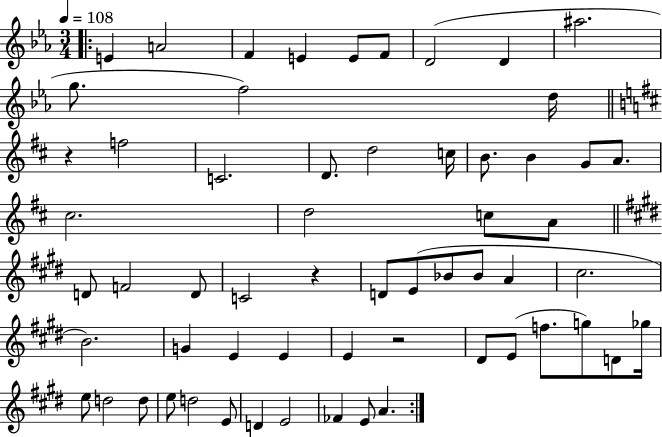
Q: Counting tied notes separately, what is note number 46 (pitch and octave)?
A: Gb5